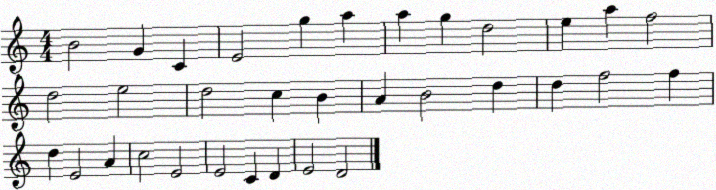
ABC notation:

X:1
T:
M:4/4
L:1/8
K:C
B4 G2 C2 | E4 g2 a2 | a2 g2 d4 | e2 a2 f4 |
d4 e4 | d4 c2 B2 | A2 B4 d2 | d2 f4 f2 |
d2 E4 A2 | c4 E4 | E4 C2 D2 | E4 D4 |]